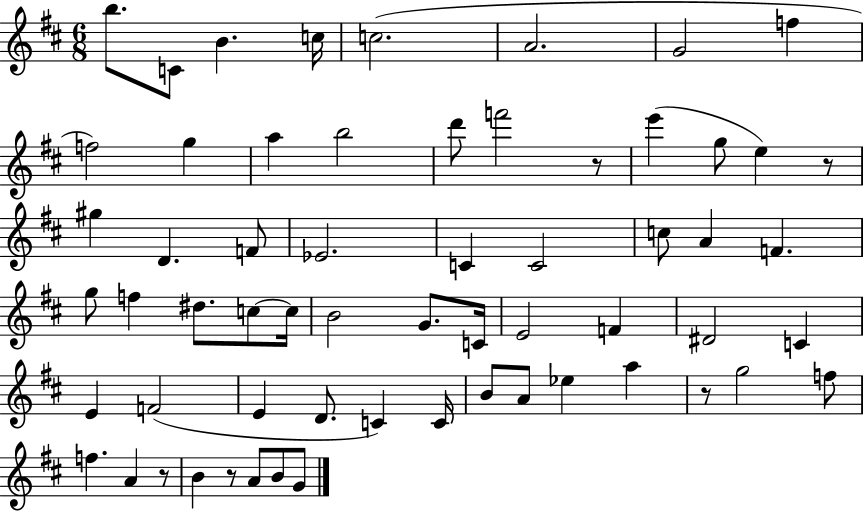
B5/e. C4/e B4/q. C5/s C5/h. A4/h. G4/h F5/q F5/h G5/q A5/q B5/h D6/e F6/h R/e E6/q G5/e E5/q R/e G#5/q D4/q. F4/e Eb4/h. C4/q C4/h C5/e A4/q F4/q. G5/e F5/q D#5/e. C5/e C5/s B4/h G4/e. C4/s E4/h F4/q D#4/h C4/q E4/q F4/h E4/q D4/e. C4/q C4/s B4/e A4/e Eb5/q A5/q R/e G5/h F5/e F5/q. A4/q R/e B4/q R/e A4/e B4/e G4/e